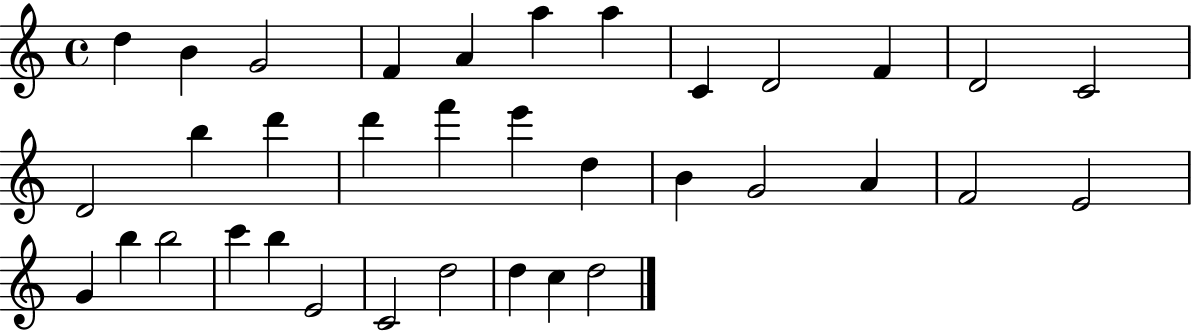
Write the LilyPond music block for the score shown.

{
  \clef treble
  \time 4/4
  \defaultTimeSignature
  \key c \major
  d''4 b'4 g'2 | f'4 a'4 a''4 a''4 | c'4 d'2 f'4 | d'2 c'2 | \break d'2 b''4 d'''4 | d'''4 f'''4 e'''4 d''4 | b'4 g'2 a'4 | f'2 e'2 | \break g'4 b''4 b''2 | c'''4 b''4 e'2 | c'2 d''2 | d''4 c''4 d''2 | \break \bar "|."
}